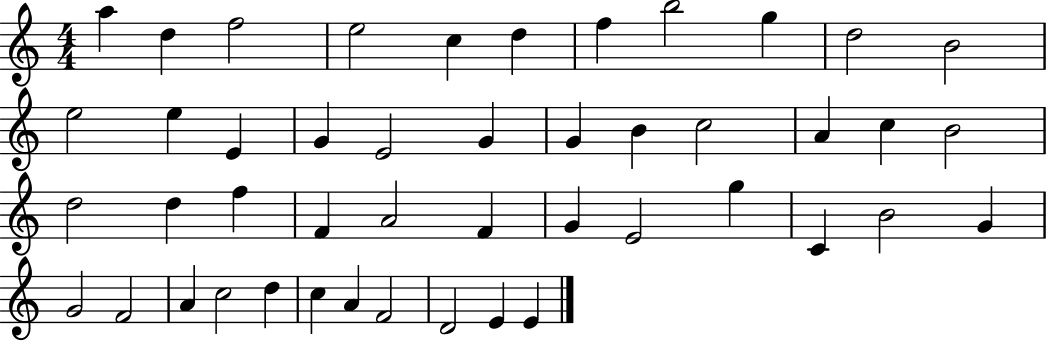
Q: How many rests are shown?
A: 0